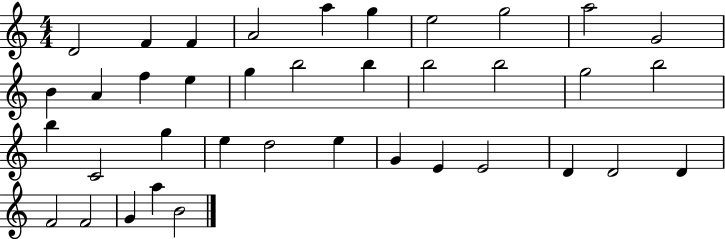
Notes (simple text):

D4/h F4/q F4/q A4/h A5/q G5/q E5/h G5/h A5/h G4/h B4/q A4/q F5/q E5/q G5/q B5/h B5/q B5/h B5/h G5/h B5/h B5/q C4/h G5/q E5/q D5/h E5/q G4/q E4/q E4/h D4/q D4/h D4/q F4/h F4/h G4/q A5/q B4/h